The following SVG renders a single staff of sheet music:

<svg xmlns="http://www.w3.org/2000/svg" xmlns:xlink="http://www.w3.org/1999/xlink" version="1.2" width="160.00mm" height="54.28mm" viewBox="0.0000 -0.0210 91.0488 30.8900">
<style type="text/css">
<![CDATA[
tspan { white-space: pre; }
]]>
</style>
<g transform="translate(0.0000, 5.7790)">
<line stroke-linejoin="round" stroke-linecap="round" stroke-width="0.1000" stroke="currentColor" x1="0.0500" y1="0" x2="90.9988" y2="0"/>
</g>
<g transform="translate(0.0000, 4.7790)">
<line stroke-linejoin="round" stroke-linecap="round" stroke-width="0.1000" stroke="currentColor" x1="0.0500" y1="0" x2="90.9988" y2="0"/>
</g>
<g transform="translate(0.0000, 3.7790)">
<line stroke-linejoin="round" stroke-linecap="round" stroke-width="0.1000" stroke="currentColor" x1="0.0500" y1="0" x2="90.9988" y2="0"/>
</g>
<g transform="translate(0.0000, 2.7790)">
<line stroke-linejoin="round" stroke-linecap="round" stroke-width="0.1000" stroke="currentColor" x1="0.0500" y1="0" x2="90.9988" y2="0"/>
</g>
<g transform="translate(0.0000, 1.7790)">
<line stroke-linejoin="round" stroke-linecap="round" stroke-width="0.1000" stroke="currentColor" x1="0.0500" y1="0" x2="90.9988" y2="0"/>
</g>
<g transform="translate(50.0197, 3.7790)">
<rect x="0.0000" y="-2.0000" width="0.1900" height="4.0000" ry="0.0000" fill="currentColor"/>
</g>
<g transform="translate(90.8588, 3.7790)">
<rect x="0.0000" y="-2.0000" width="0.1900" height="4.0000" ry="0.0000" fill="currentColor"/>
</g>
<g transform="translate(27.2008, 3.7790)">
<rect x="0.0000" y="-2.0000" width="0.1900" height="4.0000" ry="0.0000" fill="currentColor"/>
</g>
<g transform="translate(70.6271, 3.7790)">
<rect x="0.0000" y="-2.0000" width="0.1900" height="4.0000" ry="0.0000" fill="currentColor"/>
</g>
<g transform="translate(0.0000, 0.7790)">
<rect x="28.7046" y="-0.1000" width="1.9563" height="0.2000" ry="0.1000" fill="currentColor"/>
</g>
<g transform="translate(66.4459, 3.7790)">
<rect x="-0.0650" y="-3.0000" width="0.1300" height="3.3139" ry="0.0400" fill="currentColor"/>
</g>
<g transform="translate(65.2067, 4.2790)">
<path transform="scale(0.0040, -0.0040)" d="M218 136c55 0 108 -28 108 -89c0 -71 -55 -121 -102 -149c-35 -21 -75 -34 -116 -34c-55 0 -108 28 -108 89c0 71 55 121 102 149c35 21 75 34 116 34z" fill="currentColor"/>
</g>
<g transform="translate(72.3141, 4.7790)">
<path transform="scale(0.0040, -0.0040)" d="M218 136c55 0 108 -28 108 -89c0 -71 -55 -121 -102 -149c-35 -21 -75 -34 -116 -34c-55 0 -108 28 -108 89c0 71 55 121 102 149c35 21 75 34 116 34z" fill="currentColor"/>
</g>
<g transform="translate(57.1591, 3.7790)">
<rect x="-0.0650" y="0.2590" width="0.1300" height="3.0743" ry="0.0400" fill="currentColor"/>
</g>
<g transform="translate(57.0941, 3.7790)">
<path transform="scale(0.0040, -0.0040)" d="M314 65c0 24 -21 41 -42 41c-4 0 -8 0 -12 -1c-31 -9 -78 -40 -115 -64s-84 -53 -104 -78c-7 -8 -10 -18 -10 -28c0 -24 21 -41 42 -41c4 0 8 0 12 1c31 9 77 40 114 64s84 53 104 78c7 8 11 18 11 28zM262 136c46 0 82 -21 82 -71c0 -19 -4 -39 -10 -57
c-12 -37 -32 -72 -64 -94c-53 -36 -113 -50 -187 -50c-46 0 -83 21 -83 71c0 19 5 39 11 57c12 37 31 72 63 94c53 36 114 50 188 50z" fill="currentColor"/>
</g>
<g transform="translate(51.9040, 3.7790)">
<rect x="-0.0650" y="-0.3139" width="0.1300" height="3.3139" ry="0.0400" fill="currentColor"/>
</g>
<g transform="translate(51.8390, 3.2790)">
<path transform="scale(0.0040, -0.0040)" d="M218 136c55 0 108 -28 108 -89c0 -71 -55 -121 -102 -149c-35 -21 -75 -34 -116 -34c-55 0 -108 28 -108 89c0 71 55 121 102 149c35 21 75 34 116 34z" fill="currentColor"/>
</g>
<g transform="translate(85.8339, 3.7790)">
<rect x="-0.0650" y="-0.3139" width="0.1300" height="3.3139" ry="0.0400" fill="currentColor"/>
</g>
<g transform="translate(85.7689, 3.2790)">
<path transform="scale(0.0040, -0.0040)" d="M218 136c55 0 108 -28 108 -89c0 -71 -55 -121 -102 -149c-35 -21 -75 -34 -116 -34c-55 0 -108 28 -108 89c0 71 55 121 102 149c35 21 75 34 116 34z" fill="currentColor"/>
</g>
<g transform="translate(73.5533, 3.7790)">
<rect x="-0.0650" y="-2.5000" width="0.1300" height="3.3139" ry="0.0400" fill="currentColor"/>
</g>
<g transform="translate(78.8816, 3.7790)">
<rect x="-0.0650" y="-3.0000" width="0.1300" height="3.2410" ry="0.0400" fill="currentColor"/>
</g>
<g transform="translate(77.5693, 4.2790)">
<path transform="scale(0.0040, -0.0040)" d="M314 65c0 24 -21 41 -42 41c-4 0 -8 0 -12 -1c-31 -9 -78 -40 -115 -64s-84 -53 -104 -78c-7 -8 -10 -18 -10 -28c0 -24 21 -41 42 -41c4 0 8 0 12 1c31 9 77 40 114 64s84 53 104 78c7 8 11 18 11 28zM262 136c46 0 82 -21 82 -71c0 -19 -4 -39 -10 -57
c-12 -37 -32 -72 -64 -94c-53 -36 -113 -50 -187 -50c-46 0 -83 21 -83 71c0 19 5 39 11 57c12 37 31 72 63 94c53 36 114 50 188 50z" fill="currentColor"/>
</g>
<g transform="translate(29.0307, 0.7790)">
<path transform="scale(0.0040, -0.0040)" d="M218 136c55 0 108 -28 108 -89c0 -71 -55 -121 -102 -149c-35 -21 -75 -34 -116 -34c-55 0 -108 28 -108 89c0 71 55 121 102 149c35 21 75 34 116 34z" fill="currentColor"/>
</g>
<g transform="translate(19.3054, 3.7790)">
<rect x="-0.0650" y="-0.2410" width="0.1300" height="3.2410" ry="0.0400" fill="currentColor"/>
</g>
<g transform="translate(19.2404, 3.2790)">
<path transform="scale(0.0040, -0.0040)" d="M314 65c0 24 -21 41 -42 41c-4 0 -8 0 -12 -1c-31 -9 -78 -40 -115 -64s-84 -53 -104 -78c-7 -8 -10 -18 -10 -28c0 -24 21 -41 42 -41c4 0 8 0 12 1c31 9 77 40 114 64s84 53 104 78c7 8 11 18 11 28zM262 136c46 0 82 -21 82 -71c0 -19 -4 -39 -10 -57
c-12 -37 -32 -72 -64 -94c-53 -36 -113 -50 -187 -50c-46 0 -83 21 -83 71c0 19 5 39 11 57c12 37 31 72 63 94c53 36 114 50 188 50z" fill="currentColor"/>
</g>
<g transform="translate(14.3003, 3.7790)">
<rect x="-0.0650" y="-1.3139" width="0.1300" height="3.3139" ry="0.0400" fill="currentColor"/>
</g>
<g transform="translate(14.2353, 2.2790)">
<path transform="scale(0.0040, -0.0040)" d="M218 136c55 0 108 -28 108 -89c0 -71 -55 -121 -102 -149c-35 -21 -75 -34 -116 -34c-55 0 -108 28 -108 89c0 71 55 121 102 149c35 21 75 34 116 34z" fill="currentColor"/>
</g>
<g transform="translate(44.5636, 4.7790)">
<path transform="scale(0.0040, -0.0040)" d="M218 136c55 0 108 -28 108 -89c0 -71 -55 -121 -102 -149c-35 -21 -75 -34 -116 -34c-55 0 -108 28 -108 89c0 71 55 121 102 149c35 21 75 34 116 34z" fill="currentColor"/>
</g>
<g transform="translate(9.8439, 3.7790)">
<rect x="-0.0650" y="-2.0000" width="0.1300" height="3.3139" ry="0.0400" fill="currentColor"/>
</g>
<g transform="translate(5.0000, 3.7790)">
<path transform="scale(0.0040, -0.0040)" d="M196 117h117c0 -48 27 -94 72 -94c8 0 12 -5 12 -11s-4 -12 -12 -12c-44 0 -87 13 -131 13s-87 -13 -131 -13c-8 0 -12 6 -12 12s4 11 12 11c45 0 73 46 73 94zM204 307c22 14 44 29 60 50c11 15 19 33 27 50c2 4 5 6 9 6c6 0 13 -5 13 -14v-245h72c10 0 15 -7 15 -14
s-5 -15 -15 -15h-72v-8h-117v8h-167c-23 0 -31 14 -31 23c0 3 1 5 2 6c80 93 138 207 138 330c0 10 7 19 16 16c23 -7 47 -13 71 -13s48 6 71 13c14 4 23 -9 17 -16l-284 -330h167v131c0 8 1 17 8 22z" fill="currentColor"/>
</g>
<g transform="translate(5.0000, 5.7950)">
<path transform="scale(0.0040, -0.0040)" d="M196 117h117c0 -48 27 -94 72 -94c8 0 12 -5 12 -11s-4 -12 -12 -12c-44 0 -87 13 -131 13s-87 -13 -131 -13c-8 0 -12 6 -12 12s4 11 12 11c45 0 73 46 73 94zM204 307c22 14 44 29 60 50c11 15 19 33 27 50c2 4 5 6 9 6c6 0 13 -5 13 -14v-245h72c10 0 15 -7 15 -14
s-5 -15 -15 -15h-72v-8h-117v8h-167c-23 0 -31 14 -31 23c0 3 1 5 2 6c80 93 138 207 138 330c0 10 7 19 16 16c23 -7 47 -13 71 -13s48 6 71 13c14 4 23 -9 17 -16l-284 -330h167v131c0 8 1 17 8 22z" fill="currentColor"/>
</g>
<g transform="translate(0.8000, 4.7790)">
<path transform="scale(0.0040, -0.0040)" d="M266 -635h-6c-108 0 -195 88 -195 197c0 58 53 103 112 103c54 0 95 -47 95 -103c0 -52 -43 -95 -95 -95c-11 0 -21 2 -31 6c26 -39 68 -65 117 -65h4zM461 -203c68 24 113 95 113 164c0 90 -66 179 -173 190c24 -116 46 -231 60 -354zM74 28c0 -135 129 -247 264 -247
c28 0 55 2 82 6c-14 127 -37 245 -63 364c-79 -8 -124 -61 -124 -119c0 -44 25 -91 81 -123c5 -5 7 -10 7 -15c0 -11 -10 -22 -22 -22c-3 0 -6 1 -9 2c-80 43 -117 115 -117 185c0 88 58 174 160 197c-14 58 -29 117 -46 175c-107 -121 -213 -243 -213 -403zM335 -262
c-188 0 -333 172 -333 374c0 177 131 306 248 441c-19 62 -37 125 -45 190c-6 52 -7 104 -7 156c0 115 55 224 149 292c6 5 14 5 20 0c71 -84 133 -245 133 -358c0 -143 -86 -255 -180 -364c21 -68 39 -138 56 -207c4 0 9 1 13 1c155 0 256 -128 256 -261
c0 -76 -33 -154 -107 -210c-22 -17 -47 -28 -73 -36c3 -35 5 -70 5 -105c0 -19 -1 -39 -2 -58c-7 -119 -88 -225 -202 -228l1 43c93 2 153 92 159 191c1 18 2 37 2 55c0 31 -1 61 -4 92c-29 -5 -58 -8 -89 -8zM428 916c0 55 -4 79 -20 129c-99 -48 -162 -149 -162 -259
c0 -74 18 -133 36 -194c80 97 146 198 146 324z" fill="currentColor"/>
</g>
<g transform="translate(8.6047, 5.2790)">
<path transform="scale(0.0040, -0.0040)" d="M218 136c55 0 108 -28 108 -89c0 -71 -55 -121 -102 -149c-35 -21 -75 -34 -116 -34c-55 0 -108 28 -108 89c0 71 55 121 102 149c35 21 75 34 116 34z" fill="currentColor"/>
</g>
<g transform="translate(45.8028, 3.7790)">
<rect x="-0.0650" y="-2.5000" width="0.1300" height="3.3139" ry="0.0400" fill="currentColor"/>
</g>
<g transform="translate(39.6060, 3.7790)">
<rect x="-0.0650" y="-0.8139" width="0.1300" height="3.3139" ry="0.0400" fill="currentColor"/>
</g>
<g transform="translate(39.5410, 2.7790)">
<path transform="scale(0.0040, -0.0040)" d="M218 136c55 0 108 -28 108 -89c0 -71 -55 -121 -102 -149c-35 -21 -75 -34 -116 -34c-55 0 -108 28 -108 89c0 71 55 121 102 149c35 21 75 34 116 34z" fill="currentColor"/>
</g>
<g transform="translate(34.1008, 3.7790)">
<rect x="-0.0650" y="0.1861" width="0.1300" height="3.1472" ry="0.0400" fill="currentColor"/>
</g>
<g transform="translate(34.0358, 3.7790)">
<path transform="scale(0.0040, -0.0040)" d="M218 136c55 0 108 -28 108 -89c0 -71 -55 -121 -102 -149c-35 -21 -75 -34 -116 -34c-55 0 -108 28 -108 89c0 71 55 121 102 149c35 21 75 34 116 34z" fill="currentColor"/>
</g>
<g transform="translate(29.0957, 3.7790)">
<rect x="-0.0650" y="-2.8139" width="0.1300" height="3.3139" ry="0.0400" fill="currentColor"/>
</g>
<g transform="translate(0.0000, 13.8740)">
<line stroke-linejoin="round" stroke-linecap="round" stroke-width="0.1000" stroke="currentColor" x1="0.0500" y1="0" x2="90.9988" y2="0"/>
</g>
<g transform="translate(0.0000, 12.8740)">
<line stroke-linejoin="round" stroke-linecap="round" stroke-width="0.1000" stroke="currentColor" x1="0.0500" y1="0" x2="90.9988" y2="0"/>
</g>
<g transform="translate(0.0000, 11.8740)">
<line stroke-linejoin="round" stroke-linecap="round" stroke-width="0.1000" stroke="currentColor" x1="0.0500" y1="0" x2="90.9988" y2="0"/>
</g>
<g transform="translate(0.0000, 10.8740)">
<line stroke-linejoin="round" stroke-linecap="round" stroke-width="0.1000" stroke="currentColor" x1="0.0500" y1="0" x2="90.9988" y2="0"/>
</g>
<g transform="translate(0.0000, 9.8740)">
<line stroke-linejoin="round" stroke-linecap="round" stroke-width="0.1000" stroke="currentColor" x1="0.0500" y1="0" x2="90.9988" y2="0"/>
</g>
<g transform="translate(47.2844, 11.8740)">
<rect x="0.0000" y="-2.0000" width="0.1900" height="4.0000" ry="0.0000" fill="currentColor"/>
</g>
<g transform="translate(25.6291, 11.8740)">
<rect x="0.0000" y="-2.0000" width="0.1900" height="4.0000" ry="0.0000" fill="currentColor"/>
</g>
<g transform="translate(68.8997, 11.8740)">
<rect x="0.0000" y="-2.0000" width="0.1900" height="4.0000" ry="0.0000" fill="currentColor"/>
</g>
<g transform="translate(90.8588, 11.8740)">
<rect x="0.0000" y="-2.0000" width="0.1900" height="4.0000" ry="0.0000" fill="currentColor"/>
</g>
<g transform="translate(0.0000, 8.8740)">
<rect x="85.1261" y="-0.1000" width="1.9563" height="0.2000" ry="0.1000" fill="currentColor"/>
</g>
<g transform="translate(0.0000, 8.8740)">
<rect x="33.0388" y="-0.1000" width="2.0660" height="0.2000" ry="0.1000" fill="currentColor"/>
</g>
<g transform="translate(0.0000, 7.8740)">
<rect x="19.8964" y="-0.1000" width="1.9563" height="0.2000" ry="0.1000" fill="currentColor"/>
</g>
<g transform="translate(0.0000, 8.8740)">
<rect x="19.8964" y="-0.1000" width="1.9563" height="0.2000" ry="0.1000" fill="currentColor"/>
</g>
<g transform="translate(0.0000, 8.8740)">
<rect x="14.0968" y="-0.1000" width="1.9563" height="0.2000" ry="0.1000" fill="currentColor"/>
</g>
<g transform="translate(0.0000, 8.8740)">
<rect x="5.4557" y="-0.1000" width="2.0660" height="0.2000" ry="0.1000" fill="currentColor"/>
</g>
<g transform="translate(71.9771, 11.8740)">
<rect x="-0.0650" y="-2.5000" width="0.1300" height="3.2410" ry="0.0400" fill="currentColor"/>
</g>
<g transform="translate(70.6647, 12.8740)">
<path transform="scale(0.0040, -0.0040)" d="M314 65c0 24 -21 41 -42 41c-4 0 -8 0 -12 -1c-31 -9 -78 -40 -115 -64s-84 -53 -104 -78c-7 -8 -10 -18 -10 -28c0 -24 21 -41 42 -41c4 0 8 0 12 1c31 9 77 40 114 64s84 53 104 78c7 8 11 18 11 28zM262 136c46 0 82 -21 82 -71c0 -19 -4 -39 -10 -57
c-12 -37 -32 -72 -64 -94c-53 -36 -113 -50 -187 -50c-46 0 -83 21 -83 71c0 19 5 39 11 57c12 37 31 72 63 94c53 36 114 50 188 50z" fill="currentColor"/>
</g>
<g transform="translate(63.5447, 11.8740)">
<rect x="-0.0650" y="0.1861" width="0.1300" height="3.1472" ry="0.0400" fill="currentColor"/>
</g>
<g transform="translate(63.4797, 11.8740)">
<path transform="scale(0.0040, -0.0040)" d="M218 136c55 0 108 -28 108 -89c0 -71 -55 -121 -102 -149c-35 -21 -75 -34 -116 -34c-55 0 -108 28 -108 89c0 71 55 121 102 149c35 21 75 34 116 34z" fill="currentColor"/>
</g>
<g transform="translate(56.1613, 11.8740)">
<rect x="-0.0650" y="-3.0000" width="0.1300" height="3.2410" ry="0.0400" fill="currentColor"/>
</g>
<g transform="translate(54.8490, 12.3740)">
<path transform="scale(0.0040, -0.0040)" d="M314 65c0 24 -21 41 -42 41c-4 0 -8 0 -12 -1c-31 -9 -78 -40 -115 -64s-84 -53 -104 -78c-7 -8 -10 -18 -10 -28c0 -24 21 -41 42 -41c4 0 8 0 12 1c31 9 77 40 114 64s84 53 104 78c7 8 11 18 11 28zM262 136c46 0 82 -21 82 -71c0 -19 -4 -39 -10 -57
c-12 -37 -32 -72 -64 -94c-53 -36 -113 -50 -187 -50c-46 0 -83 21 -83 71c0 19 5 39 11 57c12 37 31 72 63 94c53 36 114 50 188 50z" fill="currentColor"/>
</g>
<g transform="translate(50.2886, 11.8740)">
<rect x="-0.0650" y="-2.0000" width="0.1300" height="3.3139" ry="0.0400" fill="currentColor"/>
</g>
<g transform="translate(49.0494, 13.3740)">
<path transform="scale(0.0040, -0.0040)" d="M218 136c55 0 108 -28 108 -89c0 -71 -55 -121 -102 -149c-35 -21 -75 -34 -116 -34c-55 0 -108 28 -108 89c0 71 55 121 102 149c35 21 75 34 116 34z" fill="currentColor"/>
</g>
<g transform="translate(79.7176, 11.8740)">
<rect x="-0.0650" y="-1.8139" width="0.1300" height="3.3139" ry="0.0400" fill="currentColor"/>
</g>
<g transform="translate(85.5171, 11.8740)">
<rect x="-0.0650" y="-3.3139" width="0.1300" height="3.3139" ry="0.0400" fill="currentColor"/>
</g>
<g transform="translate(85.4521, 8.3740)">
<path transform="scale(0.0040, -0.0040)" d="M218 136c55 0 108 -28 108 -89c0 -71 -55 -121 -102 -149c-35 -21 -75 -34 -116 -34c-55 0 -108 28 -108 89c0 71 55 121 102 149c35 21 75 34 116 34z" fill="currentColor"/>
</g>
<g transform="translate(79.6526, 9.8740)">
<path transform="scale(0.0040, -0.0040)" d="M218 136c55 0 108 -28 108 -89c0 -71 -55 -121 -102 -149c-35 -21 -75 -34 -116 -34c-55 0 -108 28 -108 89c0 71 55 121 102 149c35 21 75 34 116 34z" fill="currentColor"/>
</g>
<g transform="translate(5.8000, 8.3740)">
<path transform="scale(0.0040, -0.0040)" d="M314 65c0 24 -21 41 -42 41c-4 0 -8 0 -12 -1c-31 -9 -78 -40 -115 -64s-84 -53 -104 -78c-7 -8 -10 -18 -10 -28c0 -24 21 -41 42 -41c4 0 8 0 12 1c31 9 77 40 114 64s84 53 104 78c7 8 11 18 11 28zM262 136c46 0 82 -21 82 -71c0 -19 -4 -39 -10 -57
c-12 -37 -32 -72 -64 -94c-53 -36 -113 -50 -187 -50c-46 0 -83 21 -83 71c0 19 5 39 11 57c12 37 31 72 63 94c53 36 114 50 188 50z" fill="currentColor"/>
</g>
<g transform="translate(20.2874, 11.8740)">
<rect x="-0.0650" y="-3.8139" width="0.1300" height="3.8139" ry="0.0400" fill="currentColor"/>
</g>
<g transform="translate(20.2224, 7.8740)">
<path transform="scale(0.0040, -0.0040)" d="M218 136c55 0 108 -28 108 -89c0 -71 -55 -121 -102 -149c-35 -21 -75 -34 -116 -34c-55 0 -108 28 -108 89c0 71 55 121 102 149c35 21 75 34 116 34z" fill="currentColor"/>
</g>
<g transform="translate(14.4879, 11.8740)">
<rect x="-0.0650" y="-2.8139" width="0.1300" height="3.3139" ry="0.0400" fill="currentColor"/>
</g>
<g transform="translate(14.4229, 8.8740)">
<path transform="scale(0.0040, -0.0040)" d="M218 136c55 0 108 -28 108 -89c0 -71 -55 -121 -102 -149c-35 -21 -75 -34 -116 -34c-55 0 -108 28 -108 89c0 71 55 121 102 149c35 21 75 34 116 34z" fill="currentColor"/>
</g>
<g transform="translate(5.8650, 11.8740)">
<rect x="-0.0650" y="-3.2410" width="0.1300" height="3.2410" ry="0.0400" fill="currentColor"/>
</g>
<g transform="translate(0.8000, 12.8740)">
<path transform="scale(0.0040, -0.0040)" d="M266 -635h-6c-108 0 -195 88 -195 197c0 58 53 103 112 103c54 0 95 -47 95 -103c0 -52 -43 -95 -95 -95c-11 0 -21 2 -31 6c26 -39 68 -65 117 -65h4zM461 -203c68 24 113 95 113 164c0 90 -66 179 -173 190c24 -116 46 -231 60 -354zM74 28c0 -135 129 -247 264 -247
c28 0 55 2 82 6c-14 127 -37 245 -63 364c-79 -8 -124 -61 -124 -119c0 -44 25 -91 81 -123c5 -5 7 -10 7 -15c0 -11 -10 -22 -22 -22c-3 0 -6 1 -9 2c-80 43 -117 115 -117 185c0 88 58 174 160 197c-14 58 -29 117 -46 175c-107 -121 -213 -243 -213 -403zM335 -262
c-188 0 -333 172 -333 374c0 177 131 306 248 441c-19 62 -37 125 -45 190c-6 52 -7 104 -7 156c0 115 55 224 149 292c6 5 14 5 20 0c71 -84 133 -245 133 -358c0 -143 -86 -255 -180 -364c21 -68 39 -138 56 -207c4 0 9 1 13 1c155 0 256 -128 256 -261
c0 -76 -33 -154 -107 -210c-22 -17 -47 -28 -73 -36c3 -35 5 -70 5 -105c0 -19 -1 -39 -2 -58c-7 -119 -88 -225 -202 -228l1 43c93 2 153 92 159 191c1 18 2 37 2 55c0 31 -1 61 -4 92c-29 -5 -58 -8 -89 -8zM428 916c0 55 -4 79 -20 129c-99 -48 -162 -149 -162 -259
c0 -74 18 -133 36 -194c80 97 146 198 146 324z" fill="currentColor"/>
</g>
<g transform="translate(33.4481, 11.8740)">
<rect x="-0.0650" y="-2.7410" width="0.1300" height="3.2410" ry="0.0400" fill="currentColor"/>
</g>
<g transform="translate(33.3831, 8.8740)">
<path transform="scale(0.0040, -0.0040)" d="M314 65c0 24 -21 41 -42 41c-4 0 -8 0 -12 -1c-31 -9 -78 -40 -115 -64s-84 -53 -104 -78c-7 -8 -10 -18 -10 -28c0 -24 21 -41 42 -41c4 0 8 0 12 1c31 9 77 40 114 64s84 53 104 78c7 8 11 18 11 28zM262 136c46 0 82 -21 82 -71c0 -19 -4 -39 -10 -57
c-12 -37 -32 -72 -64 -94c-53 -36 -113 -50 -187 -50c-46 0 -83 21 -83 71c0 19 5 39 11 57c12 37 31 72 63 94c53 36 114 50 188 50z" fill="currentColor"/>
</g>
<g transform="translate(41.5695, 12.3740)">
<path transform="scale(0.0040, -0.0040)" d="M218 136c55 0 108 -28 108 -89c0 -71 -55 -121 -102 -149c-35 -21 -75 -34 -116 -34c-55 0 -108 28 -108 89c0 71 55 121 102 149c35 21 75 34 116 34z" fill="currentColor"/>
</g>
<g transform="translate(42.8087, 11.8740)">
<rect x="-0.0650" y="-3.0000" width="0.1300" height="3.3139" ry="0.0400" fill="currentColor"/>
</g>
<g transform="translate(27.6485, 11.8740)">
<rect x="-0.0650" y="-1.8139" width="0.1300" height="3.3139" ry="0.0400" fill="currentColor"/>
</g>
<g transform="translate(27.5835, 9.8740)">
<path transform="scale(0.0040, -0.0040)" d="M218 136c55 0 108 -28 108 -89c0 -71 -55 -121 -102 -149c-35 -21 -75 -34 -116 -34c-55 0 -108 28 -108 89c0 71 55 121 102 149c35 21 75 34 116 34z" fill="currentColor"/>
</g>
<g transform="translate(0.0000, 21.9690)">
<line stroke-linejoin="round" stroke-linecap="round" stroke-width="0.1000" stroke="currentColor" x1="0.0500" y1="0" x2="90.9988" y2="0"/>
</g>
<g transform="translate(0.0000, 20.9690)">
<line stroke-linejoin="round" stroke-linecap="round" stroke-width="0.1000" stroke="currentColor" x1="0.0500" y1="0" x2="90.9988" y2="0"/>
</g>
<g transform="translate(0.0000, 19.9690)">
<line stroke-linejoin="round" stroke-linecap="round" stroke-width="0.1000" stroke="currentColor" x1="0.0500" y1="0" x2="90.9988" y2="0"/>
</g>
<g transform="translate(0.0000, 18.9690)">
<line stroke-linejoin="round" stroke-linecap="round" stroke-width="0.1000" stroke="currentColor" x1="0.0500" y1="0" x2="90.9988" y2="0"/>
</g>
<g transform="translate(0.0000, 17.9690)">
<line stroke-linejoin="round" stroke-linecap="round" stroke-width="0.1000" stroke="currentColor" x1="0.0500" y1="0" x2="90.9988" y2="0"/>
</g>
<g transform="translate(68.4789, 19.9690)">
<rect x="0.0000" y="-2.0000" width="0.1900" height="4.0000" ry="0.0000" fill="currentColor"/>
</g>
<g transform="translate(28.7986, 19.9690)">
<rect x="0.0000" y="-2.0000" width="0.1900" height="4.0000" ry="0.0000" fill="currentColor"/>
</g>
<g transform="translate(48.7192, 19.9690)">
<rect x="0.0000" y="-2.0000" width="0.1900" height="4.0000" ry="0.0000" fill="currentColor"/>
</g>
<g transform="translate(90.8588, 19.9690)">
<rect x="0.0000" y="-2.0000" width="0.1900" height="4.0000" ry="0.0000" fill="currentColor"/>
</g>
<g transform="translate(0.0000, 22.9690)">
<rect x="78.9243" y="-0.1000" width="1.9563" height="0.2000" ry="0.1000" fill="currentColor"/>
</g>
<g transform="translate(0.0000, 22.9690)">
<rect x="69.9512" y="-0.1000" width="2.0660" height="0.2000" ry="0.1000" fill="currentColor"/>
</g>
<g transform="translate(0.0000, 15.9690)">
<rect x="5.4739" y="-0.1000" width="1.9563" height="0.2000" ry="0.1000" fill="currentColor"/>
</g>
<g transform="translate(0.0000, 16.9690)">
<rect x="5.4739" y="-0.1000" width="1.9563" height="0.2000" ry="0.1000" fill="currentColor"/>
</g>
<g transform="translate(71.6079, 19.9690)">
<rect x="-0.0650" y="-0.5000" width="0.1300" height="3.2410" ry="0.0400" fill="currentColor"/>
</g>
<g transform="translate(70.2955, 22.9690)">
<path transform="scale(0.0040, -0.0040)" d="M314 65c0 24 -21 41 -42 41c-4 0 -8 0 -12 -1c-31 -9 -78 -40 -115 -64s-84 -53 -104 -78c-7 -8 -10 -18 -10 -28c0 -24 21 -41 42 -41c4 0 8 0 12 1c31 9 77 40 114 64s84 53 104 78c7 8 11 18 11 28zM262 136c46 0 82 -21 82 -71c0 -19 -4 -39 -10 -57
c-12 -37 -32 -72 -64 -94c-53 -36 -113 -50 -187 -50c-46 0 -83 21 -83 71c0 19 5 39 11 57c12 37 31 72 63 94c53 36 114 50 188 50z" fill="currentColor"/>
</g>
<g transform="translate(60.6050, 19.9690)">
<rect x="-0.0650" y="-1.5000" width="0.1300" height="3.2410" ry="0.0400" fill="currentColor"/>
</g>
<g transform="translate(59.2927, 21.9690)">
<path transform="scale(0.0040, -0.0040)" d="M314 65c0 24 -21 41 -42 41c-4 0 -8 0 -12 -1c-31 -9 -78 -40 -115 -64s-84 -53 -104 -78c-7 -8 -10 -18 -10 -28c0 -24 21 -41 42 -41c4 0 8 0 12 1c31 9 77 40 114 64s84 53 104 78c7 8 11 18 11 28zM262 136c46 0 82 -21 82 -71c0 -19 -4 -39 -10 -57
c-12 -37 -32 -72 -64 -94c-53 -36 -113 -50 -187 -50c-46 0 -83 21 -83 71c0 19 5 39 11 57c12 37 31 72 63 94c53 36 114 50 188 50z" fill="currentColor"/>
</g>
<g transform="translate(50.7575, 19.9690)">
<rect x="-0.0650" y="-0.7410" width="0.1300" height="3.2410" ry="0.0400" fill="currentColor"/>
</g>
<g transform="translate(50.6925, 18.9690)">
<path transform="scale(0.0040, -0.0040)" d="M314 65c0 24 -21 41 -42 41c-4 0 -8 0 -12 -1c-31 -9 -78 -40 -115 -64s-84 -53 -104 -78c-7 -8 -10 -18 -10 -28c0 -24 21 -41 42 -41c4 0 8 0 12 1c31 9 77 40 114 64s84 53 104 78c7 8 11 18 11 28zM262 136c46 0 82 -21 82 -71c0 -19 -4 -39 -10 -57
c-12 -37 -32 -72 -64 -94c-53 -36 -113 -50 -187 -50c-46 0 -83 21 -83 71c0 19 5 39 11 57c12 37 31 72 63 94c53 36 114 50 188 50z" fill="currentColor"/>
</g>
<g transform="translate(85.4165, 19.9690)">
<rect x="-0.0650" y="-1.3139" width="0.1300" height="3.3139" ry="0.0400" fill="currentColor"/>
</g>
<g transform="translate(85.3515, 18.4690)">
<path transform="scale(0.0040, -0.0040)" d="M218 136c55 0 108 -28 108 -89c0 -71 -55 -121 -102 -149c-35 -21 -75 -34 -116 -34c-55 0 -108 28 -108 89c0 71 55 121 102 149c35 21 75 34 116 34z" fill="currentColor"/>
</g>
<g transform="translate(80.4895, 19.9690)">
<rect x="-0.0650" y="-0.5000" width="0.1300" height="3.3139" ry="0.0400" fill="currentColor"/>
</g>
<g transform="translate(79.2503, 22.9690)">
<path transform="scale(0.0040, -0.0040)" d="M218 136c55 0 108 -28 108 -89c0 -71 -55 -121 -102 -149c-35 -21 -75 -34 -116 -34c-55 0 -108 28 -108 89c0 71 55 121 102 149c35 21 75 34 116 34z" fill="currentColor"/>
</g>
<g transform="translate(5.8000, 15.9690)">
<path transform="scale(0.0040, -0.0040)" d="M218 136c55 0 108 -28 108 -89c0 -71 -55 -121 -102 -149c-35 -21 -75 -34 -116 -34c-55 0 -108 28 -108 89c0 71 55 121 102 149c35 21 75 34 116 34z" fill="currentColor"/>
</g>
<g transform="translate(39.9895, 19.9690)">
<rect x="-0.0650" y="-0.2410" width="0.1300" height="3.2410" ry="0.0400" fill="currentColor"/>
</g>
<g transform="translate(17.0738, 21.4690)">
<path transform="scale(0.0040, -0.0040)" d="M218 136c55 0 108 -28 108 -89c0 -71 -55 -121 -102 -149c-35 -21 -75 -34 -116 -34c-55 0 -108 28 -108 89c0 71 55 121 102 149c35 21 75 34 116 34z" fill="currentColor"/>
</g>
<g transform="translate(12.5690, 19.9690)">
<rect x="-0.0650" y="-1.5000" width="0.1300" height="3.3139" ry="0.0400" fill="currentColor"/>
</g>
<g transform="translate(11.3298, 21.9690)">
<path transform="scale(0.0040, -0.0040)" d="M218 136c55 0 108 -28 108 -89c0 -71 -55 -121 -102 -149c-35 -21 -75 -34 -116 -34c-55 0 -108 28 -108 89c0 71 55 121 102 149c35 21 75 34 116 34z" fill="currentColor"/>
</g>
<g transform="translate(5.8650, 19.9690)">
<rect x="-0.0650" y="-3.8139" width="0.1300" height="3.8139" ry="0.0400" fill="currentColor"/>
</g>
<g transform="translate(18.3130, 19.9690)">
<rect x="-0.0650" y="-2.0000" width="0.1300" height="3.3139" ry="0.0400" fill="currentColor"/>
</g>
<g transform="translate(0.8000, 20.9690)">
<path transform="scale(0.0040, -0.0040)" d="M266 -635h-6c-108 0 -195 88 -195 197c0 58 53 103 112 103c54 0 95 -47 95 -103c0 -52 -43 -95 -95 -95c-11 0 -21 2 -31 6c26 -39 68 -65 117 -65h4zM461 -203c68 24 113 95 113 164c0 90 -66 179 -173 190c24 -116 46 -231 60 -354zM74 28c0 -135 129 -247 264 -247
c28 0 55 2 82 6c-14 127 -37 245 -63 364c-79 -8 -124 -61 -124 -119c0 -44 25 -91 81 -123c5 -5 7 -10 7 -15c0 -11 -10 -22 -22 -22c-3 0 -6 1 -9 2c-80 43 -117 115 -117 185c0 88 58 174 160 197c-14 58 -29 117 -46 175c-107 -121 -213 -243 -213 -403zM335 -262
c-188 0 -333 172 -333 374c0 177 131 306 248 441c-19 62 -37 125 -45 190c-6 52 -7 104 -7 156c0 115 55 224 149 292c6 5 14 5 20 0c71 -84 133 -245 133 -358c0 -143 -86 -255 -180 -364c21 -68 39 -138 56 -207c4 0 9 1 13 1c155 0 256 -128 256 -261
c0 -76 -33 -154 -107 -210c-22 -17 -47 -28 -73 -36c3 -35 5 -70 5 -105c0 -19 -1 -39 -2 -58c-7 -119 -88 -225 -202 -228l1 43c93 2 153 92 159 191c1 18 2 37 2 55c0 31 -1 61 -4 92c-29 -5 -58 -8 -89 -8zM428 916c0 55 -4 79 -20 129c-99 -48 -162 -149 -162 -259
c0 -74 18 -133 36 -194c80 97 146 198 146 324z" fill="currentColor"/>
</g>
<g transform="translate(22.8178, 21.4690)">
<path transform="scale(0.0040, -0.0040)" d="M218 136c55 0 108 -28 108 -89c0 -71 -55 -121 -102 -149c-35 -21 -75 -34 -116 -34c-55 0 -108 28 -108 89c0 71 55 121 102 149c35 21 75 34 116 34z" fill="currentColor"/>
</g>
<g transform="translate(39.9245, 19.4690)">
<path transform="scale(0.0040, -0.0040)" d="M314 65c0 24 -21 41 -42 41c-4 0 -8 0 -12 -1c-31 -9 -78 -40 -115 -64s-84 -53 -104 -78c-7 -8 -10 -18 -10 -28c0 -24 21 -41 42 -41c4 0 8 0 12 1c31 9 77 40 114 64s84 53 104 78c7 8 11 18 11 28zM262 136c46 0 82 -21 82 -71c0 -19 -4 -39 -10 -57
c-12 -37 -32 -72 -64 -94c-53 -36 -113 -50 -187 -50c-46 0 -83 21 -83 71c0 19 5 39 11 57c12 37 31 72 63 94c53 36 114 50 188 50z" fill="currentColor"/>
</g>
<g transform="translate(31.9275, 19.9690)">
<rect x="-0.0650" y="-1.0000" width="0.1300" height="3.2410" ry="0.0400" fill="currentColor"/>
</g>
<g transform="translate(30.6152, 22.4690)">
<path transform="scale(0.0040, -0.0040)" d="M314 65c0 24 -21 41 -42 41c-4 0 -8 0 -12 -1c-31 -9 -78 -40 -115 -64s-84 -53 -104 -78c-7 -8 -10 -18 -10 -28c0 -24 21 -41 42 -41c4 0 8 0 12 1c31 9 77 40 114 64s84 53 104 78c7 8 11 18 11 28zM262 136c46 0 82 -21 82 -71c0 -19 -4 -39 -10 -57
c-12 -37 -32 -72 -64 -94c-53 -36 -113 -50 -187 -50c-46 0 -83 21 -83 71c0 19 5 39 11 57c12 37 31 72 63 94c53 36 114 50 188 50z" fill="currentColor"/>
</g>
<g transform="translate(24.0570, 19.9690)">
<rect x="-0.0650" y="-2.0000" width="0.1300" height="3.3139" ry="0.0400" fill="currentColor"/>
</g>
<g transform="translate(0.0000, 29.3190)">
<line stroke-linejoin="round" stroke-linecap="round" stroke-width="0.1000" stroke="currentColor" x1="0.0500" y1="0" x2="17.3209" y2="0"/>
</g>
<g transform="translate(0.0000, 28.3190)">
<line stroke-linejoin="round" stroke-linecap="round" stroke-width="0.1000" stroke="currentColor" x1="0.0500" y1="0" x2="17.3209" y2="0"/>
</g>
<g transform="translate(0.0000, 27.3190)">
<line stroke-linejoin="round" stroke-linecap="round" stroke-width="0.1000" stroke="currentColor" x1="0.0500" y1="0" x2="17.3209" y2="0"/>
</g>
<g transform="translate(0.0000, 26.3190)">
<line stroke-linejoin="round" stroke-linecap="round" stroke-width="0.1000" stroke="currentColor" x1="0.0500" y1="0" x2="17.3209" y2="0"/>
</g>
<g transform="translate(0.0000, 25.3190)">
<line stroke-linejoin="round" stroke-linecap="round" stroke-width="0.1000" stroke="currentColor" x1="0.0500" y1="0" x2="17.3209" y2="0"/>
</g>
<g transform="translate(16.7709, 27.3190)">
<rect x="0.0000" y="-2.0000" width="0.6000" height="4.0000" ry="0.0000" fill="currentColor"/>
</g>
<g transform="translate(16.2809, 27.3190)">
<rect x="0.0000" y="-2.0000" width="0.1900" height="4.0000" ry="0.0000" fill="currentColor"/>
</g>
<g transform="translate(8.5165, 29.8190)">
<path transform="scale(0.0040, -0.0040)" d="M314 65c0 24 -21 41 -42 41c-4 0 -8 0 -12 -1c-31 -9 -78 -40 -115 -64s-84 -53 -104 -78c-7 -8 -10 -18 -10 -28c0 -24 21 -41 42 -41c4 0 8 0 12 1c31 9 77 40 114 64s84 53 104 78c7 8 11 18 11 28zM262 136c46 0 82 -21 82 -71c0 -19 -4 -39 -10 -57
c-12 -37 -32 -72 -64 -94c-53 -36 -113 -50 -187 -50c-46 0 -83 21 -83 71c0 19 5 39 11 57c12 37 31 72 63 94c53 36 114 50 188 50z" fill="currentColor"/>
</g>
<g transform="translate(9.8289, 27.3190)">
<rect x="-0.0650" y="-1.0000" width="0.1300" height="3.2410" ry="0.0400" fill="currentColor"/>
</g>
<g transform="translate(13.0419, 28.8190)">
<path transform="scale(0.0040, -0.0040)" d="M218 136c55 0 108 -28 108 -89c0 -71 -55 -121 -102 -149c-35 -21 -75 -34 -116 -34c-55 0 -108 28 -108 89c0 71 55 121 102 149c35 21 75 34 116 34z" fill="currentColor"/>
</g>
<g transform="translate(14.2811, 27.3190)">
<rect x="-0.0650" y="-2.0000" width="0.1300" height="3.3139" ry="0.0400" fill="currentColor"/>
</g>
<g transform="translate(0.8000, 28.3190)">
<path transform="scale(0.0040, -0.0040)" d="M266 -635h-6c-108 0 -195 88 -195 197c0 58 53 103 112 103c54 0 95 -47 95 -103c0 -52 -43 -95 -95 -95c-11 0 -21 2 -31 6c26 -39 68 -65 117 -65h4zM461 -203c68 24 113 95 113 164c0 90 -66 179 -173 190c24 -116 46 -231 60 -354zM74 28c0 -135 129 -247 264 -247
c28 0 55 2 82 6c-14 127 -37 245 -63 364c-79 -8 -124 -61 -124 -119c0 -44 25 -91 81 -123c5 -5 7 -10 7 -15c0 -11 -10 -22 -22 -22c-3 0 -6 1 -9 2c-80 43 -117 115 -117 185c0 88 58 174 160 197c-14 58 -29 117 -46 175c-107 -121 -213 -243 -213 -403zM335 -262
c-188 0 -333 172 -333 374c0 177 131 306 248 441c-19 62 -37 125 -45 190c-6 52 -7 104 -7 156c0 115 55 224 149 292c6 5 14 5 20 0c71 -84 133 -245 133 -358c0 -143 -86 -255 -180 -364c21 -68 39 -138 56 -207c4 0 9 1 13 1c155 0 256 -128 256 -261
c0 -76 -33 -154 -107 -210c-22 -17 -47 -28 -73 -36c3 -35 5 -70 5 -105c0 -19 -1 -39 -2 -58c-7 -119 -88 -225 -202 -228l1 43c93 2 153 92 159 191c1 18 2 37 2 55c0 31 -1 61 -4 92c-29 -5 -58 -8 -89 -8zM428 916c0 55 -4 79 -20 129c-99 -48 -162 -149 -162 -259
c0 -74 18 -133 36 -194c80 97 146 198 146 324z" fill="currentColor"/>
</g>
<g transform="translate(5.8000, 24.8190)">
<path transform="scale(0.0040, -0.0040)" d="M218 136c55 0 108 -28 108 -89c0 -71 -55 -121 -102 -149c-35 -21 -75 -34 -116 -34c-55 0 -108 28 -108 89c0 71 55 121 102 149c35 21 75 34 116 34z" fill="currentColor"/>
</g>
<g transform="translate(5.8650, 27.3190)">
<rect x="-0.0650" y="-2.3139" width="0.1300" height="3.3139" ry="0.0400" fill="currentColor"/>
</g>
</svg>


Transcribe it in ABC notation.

X:1
T:
M:4/4
L:1/8
K:C
F2 e2 c4 | a2 B2 d2 G2 | c2 B4 A2 | G2 A4 c2 |
b4 a2 c'2 | f2 a4 A2 | F2 A4 B2 | G4 f2 b2 |
c'2 E2 F2 F2 | D4 c4 | d4 E4 | C4 C2 e2 |
g2 D4 F2 |]